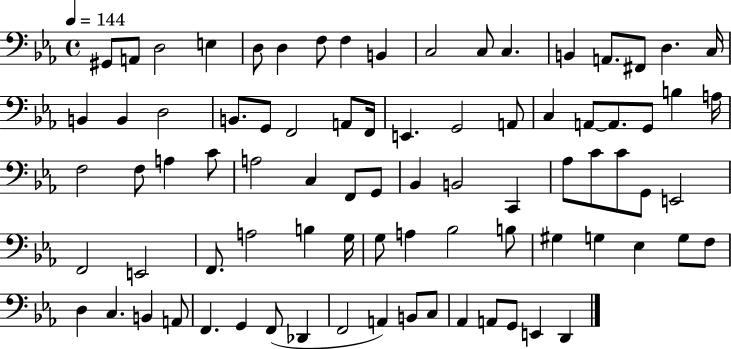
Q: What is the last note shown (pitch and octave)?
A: D2